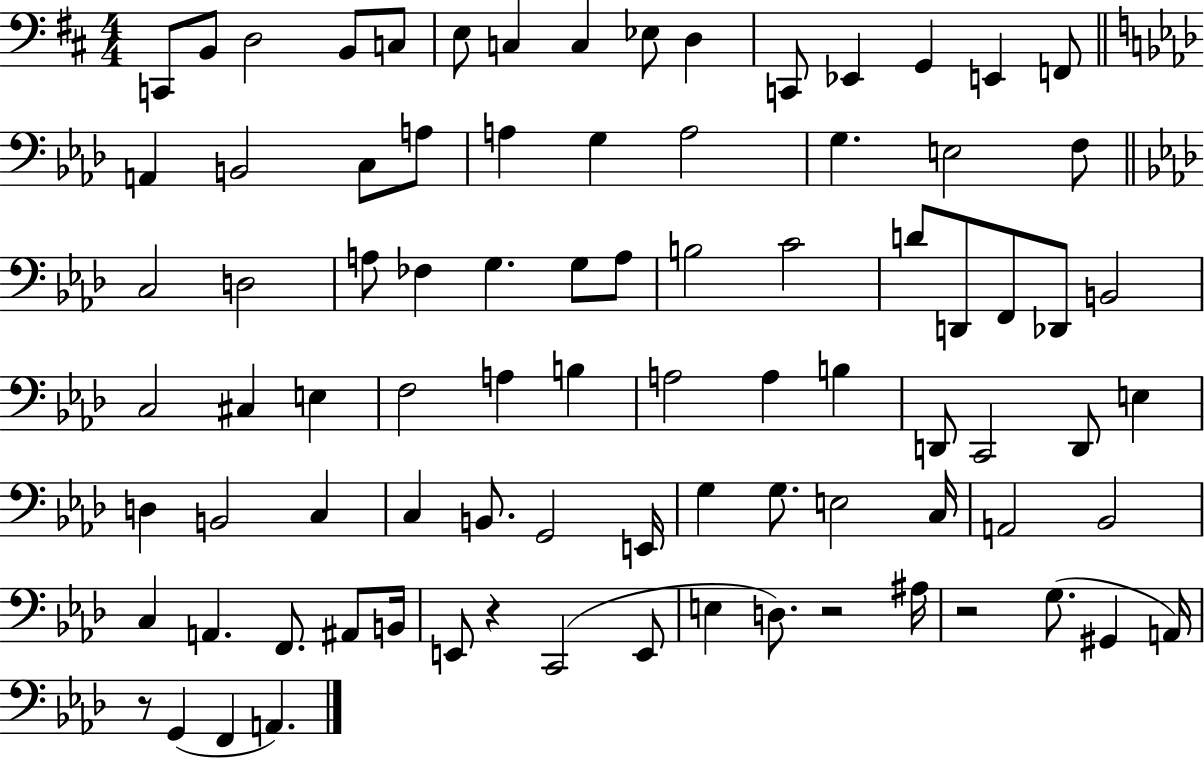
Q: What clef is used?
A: bass